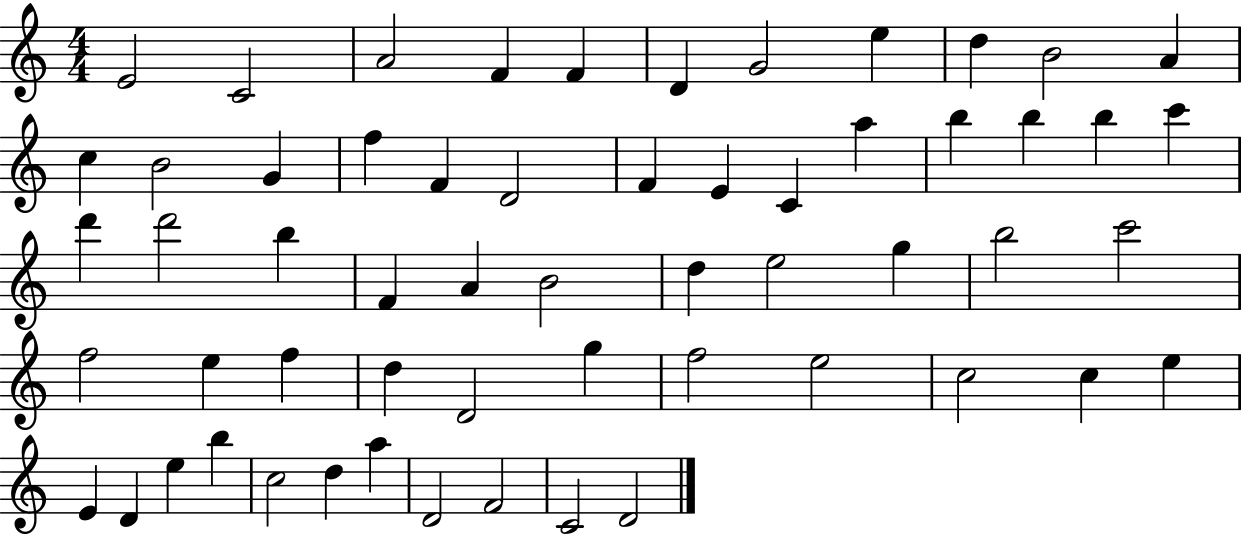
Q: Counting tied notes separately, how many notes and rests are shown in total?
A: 58